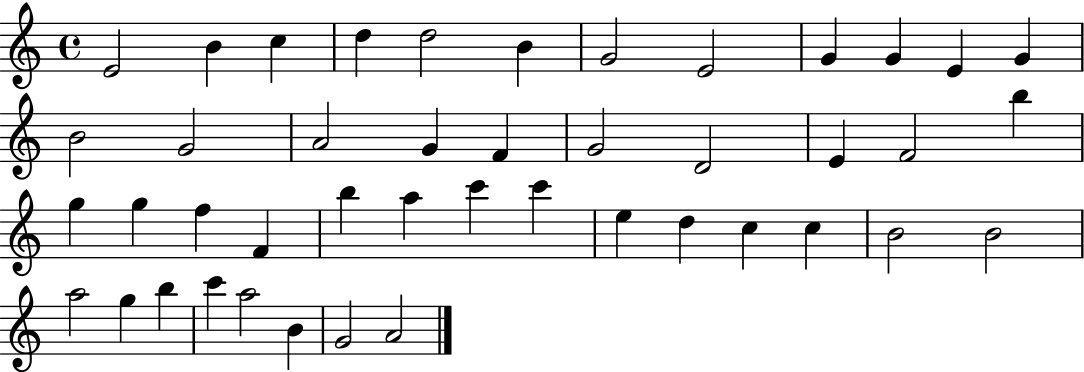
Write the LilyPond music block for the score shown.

{
  \clef treble
  \time 4/4
  \defaultTimeSignature
  \key c \major
  e'2 b'4 c''4 | d''4 d''2 b'4 | g'2 e'2 | g'4 g'4 e'4 g'4 | \break b'2 g'2 | a'2 g'4 f'4 | g'2 d'2 | e'4 f'2 b''4 | \break g''4 g''4 f''4 f'4 | b''4 a''4 c'''4 c'''4 | e''4 d''4 c''4 c''4 | b'2 b'2 | \break a''2 g''4 b''4 | c'''4 a''2 b'4 | g'2 a'2 | \bar "|."
}